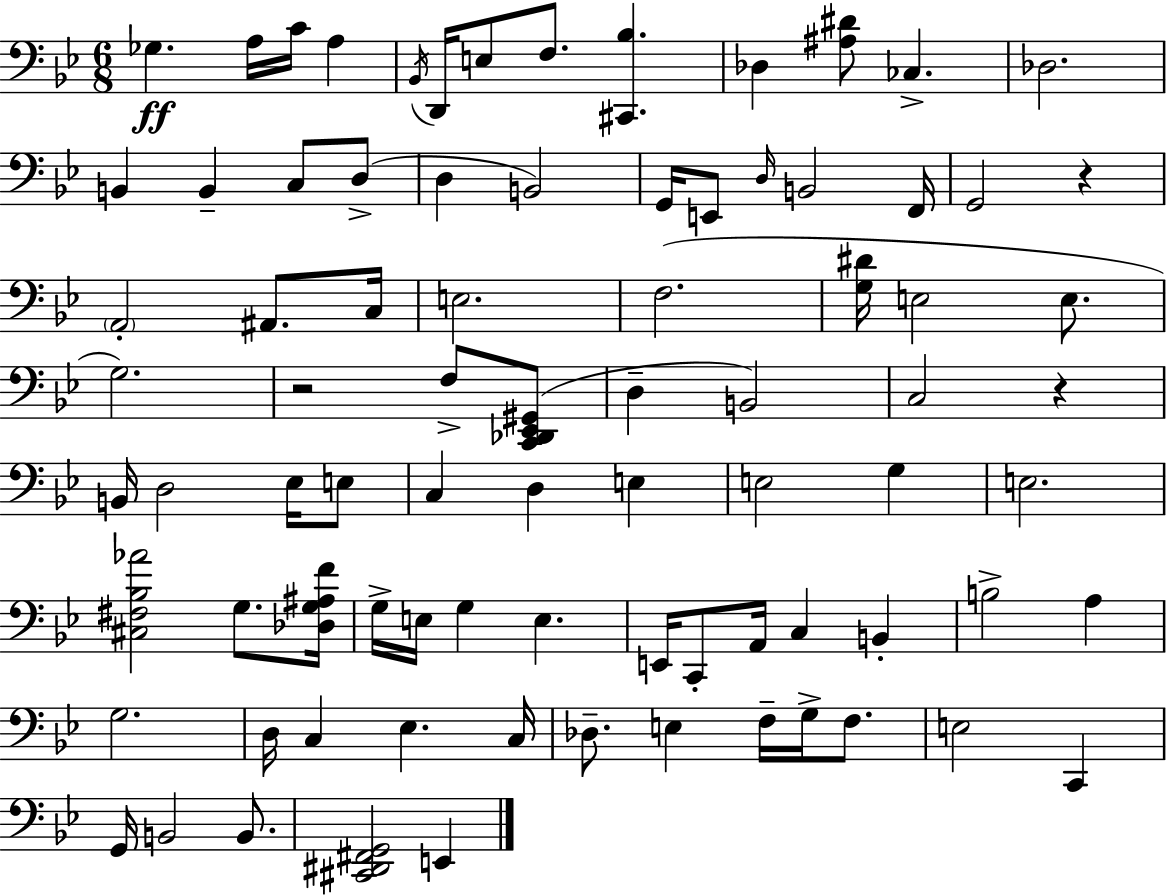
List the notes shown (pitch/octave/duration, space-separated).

Gb3/q. A3/s C4/s A3/q {Bb2/s} D2/s E3/e F3/e. [C#2,Bb3]/q. Db3/q [A#3,D#4]/e Cb3/q. Db3/h. B2/q B2/q C3/e D3/e D3/q B2/h G2/s E2/e {D3/s} B2/h F2/s G2/h R/q A2/h A#2/e. C3/s E3/h. F3/h. [G3,D#4]/s E3/h E3/e. G3/h. R/h F3/e [C2,Db2,Eb2,G#2]/e D3/q B2/h C3/h R/q B2/s D3/h Eb3/s E3/e C3/q D3/q E3/q E3/h G3/q E3/h. [C#3,F#3,Bb3,Ab4]/h G3/e. [Db3,G3,A#3,F4]/s G3/s E3/s G3/q E3/q. E2/s C2/e A2/s C3/q B2/q B3/h A3/q G3/h. D3/s C3/q Eb3/q. C3/s Db3/e. E3/q F3/s G3/s F3/e. E3/h C2/q G2/s B2/h B2/e. [C#2,D#2,F#2,G2]/h E2/q